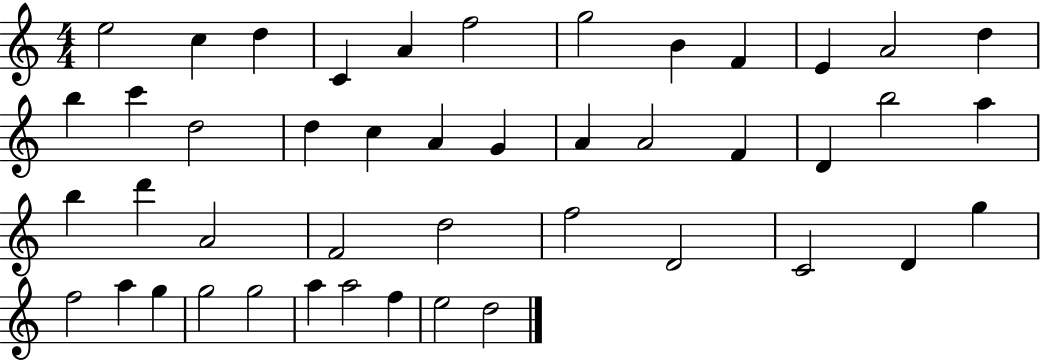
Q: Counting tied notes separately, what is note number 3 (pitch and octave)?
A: D5